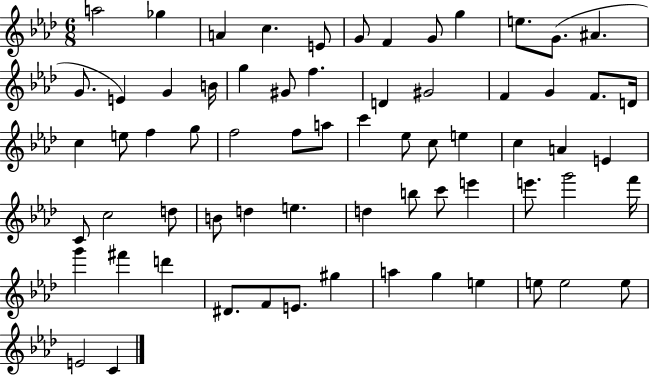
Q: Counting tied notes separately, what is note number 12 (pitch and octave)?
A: A#4